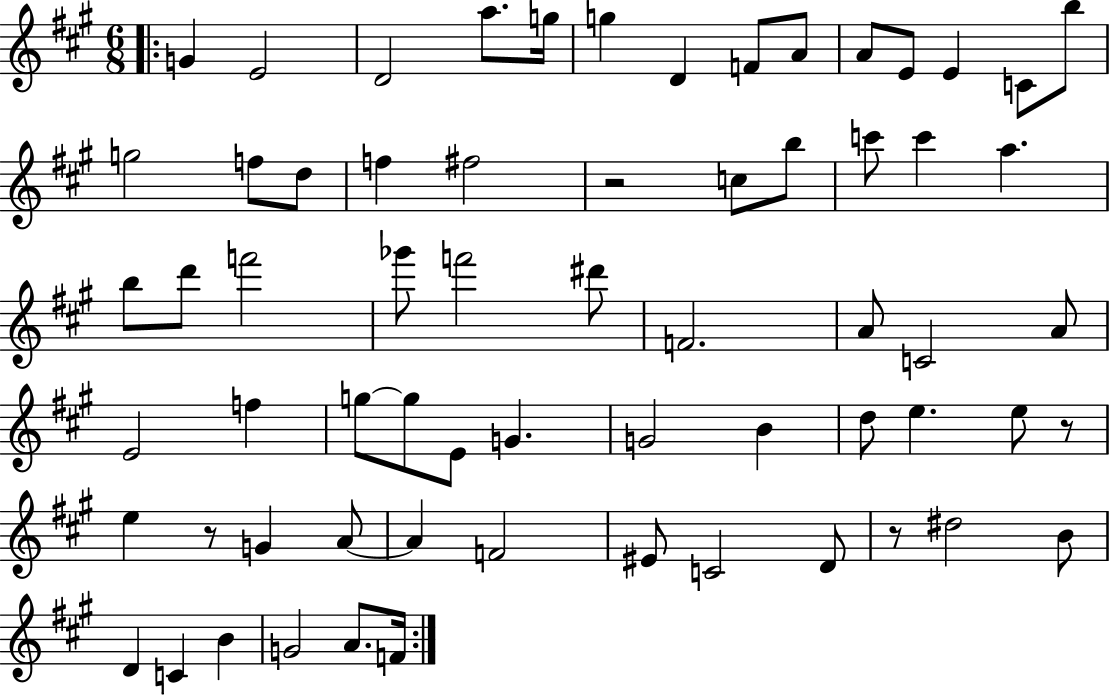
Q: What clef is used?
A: treble